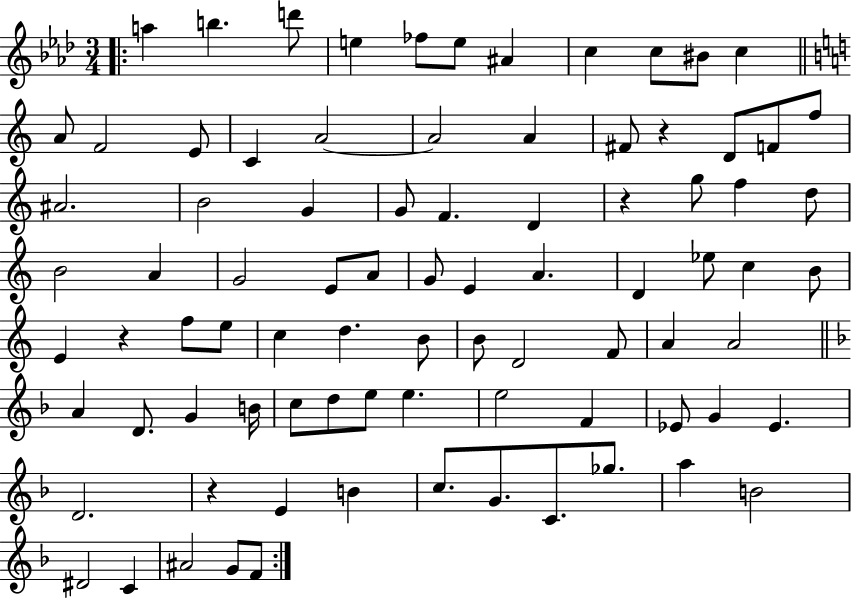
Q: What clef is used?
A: treble